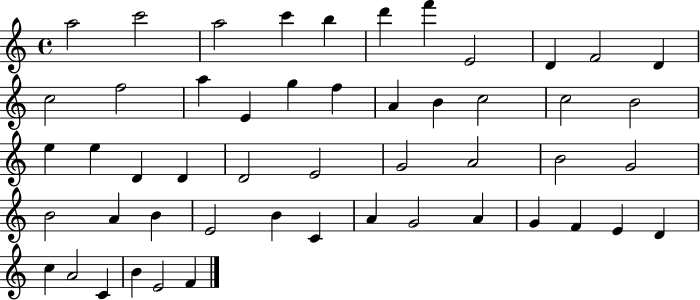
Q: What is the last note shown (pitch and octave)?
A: F4